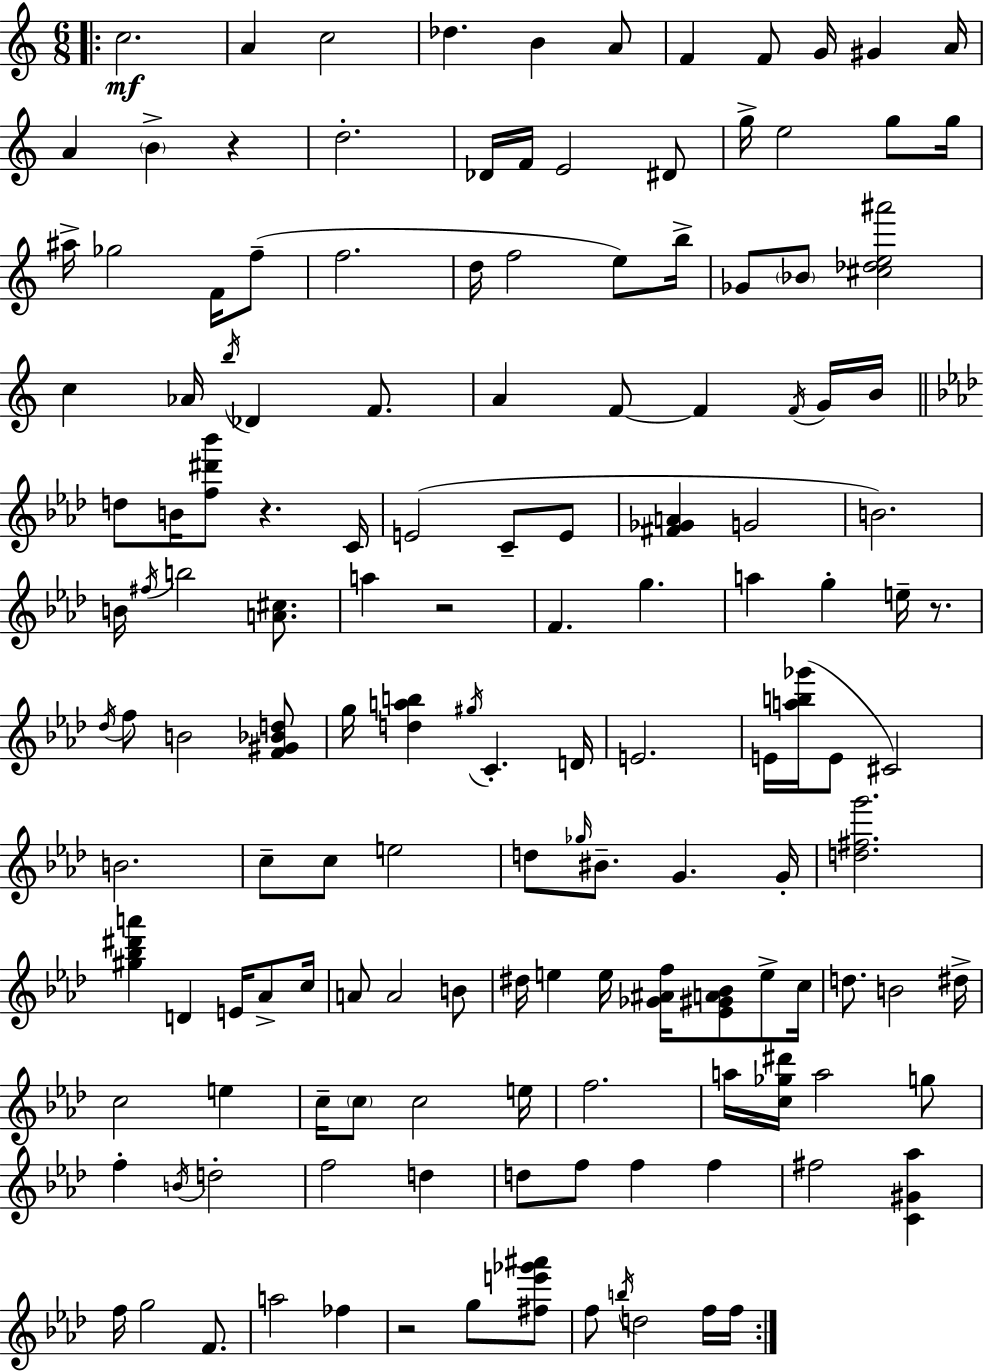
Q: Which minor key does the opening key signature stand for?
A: A minor